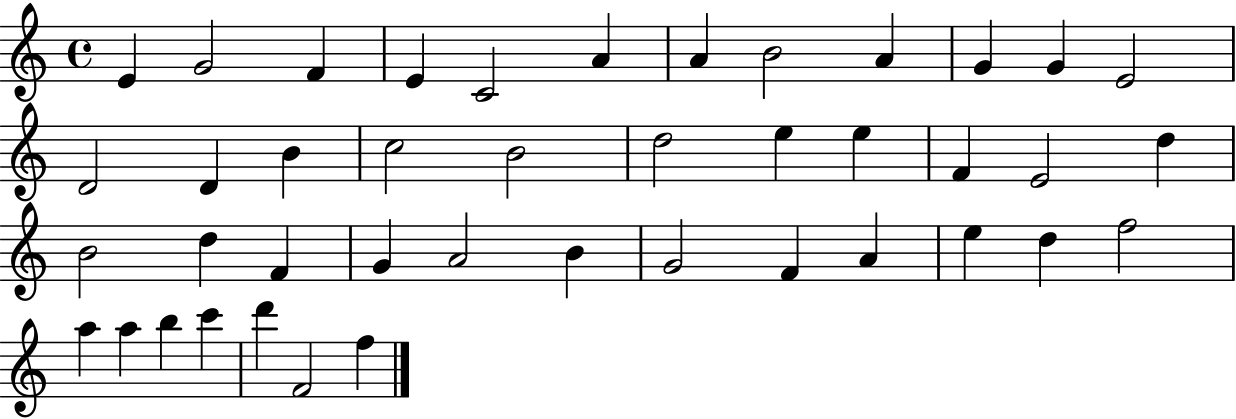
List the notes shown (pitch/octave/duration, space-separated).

E4/q G4/h F4/q E4/q C4/h A4/q A4/q B4/h A4/q G4/q G4/q E4/h D4/h D4/q B4/q C5/h B4/h D5/h E5/q E5/q F4/q E4/h D5/q B4/h D5/q F4/q G4/q A4/h B4/q G4/h F4/q A4/q E5/q D5/q F5/h A5/q A5/q B5/q C6/q D6/q F4/h F5/q